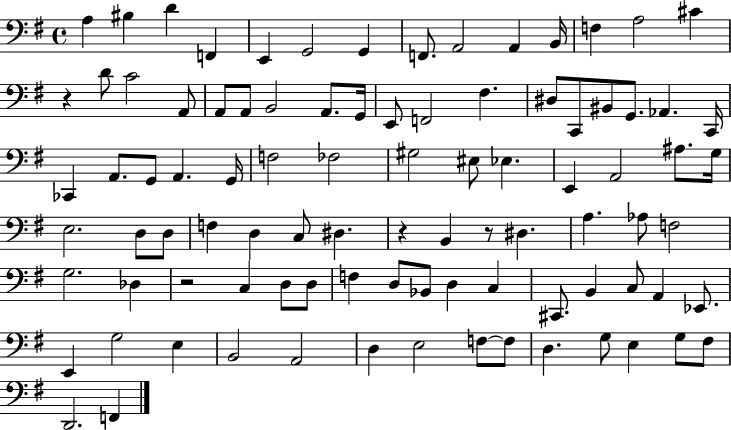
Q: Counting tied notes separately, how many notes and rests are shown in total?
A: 92